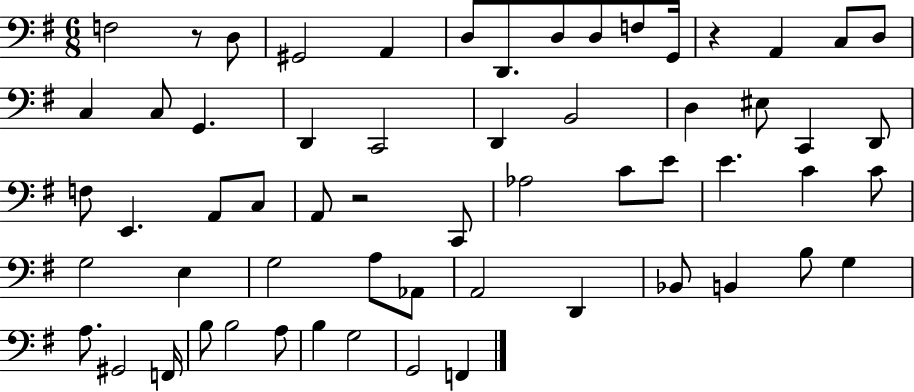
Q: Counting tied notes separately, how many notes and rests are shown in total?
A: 60